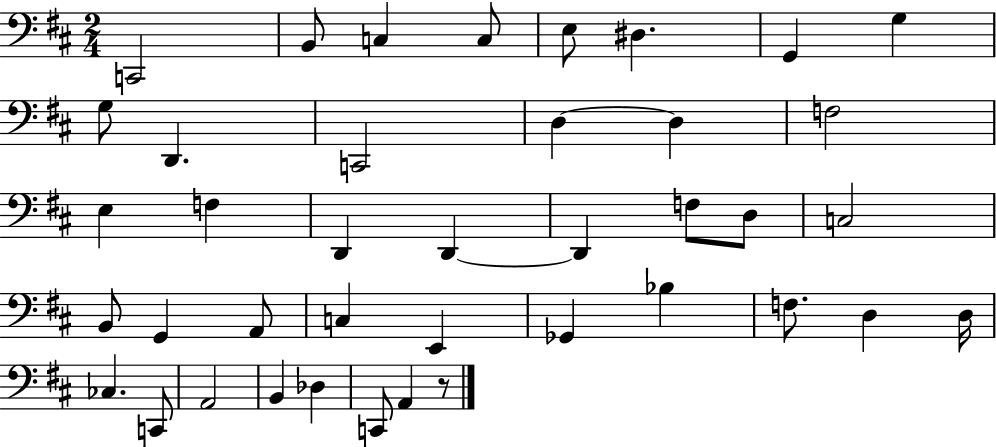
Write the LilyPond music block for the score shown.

{
  \clef bass
  \numericTimeSignature
  \time 2/4
  \key d \major
  c,2 | b,8 c4 c8 | e8 dis4. | g,4 g4 | \break g8 d,4. | c,2 | d4~ d4 | f2 | \break e4 f4 | d,4 d,4~ | d,4 f8 d8 | c2 | \break b,8 g,4 a,8 | c4 e,4 | ges,4 bes4 | f8. d4 d16 | \break ces4. c,8 | a,2 | b,4 des4 | c,8 a,4 r8 | \break \bar "|."
}